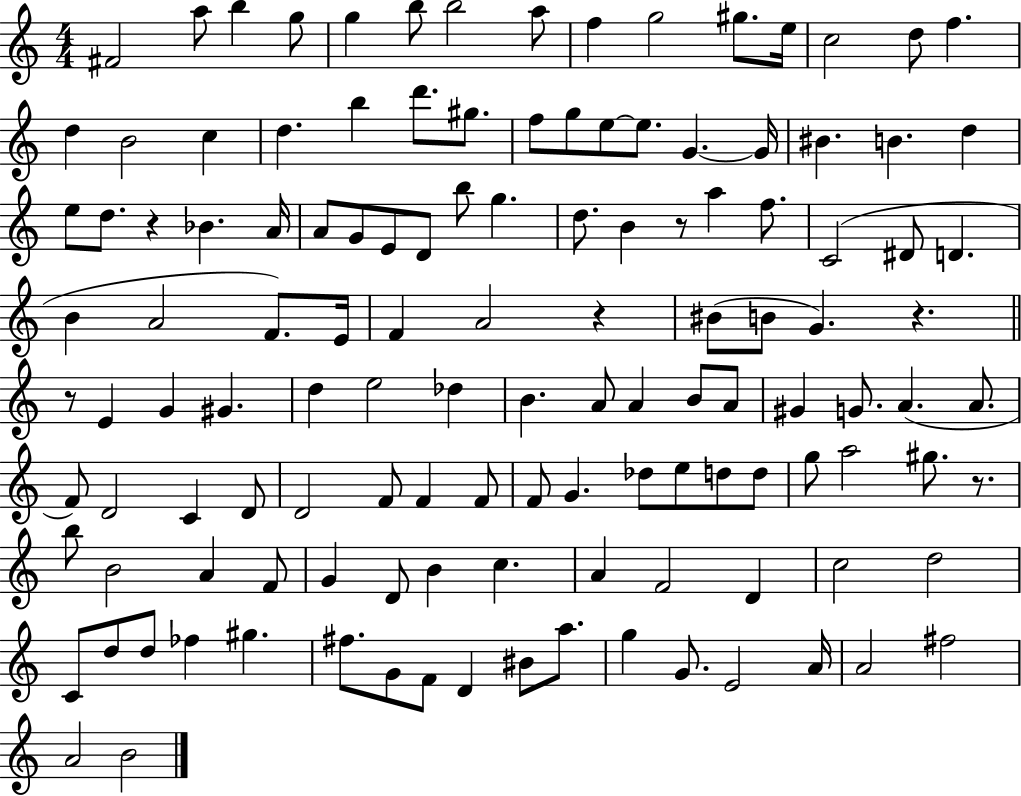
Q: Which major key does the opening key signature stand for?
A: C major